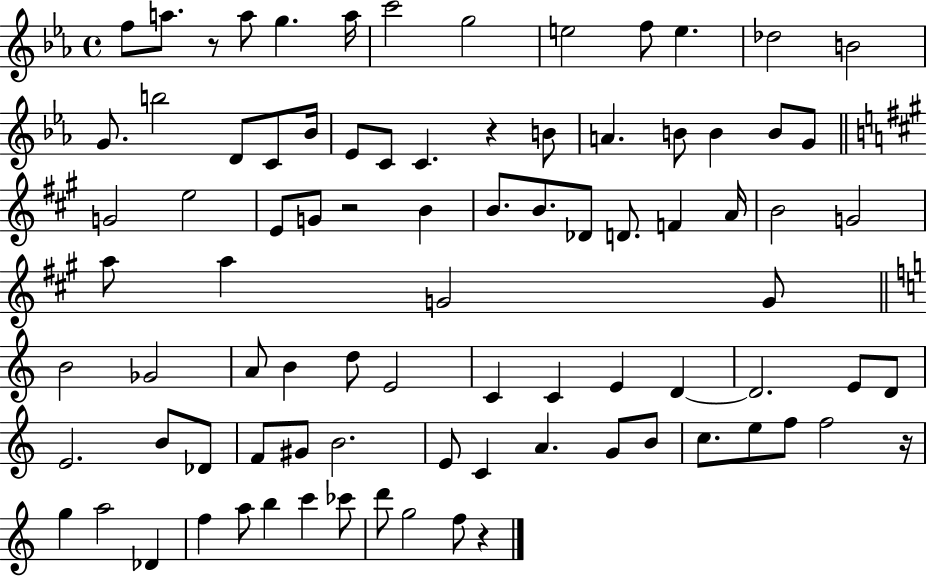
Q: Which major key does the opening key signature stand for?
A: Eb major